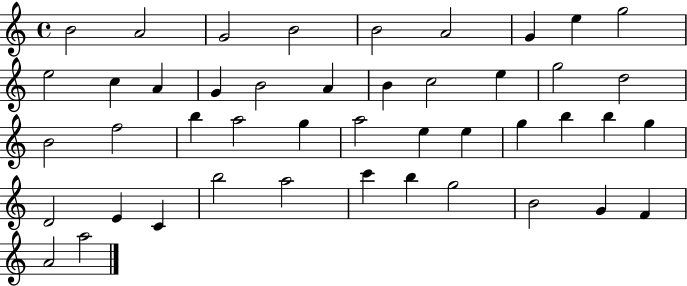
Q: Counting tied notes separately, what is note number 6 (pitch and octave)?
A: A4